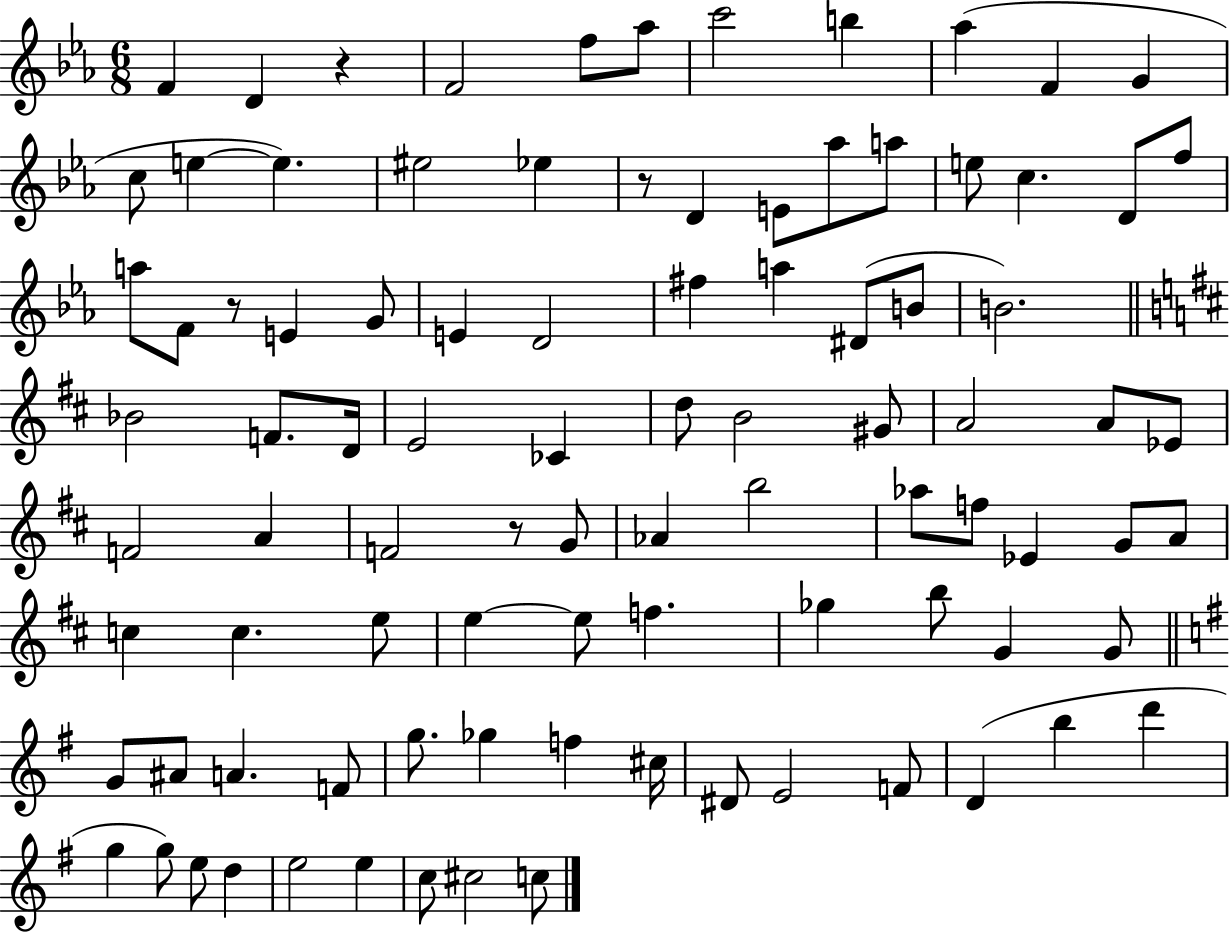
F4/q D4/q R/q F4/h F5/e Ab5/e C6/h B5/q Ab5/q F4/q G4/q C5/e E5/q E5/q. E#5/h Eb5/q R/e D4/q E4/e Ab5/e A5/e E5/e C5/q. D4/e F5/e A5/e F4/e R/e E4/q G4/e E4/q D4/h F#5/q A5/q D#4/e B4/e B4/h. Bb4/h F4/e. D4/s E4/h Cb4/q D5/e B4/h G#4/e A4/h A4/e Eb4/e F4/h A4/q F4/h R/e G4/e Ab4/q B5/h Ab5/e F5/e Eb4/q G4/e A4/e C5/q C5/q. E5/e E5/q E5/e F5/q. Gb5/q B5/e G4/q G4/e G4/e A#4/e A4/q. F4/e G5/e. Gb5/q F5/q C#5/s D#4/e E4/h F4/e D4/q B5/q D6/q G5/q G5/e E5/e D5/q E5/h E5/q C5/e C#5/h C5/e